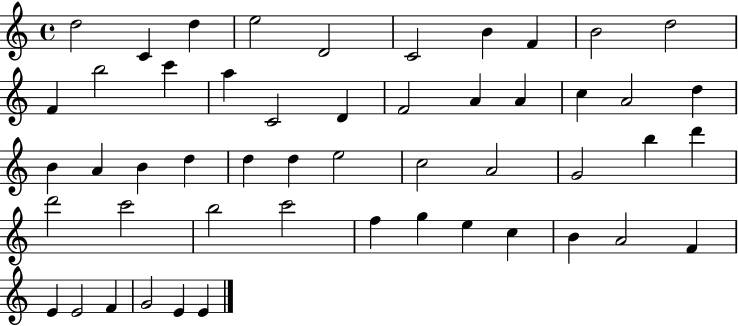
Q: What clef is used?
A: treble